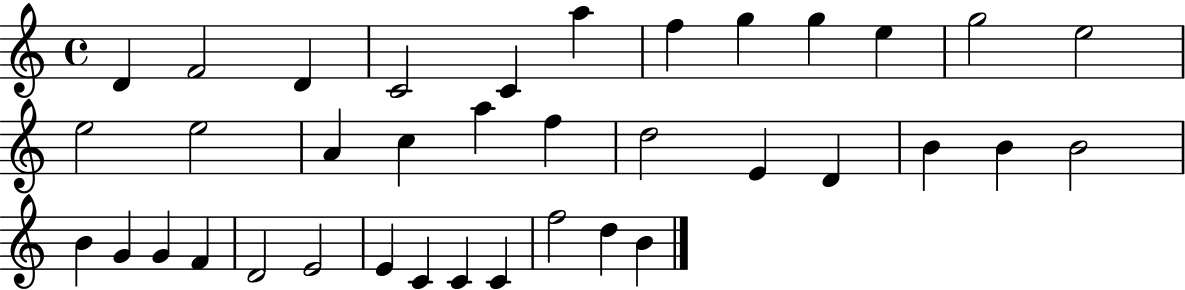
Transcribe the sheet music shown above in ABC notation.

X:1
T:
M:C
L:1/8
K:C
D2 F4 D2 | C4 C2 a2 | f2 g2 g2 e2 | g4 e4 |
e4 e4 | A2 c2 a2 f2 | d4 E2 D2 | B2 B2 B4 |
B2 G2 G2 F2 | D4 E4 | E2 C2 C2 C2 | f4 d2 B2 |]